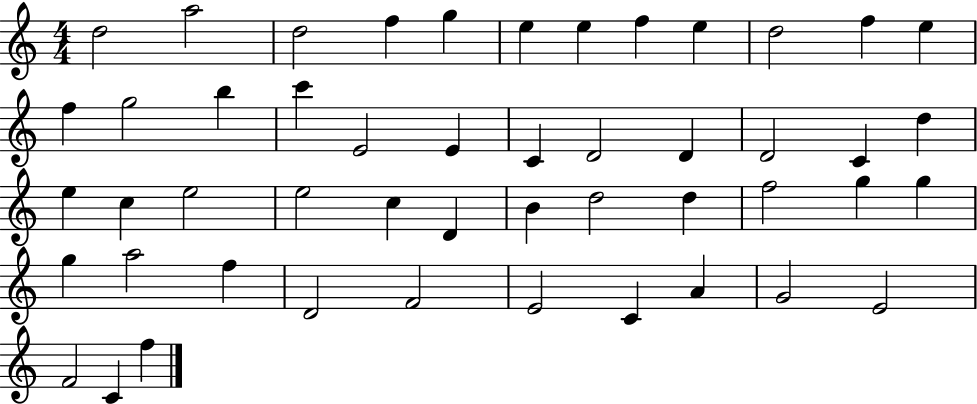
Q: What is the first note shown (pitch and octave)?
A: D5